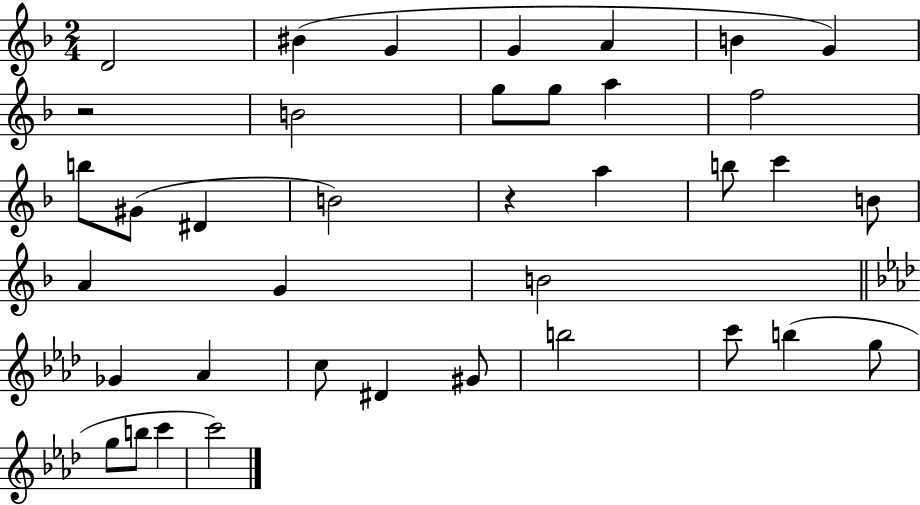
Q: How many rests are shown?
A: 2